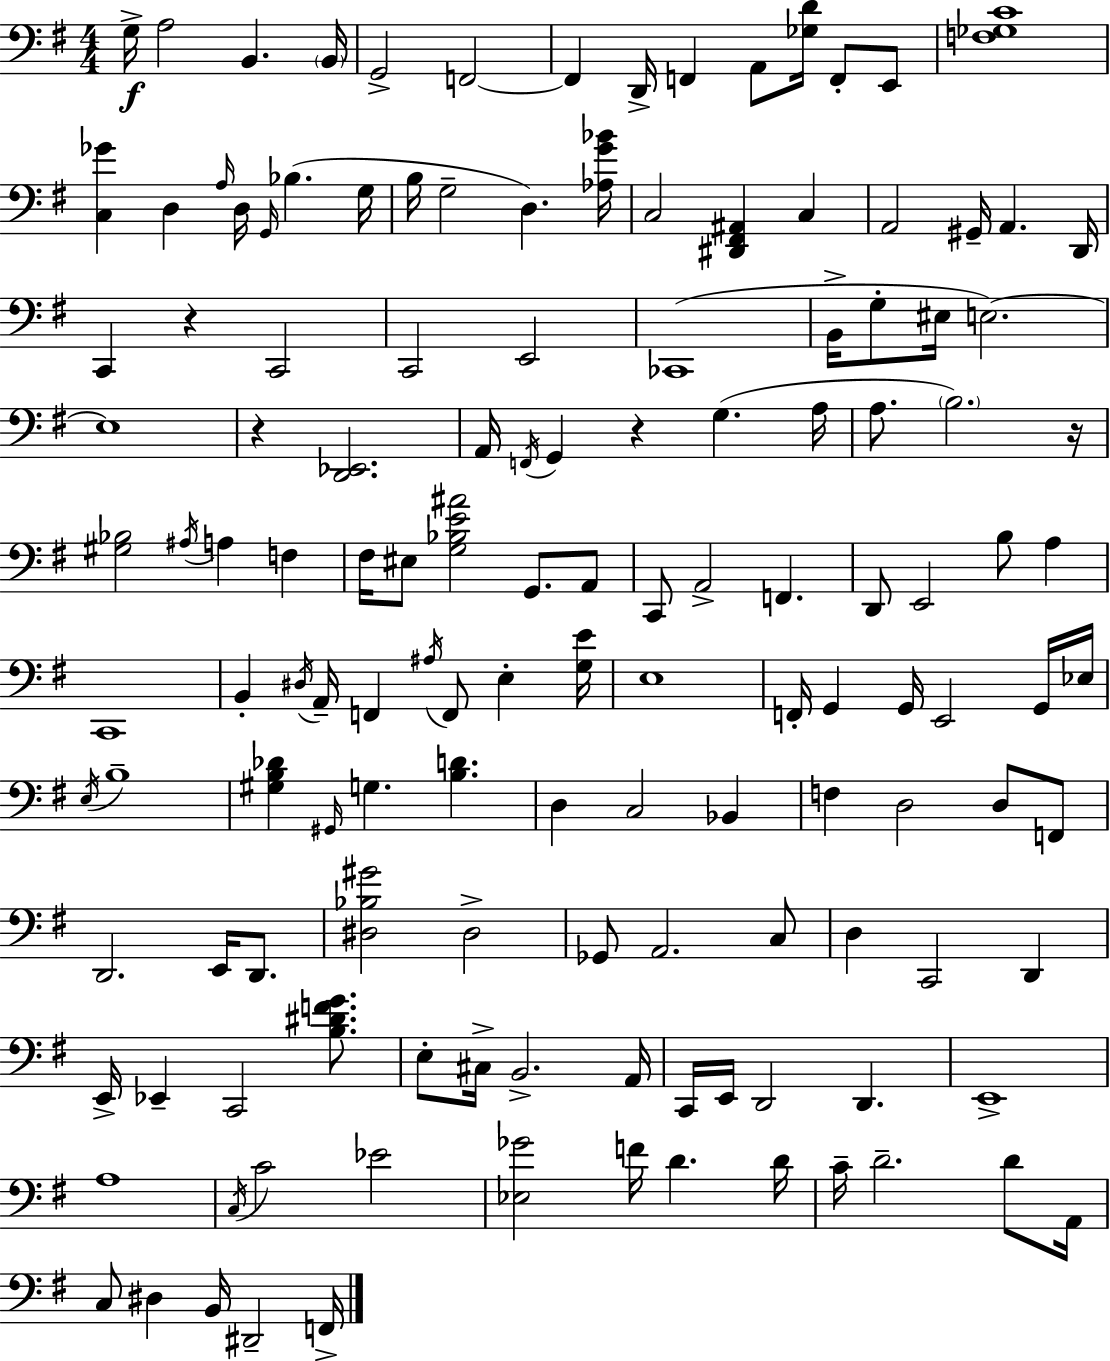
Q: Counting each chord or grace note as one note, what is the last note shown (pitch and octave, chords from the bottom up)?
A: F2